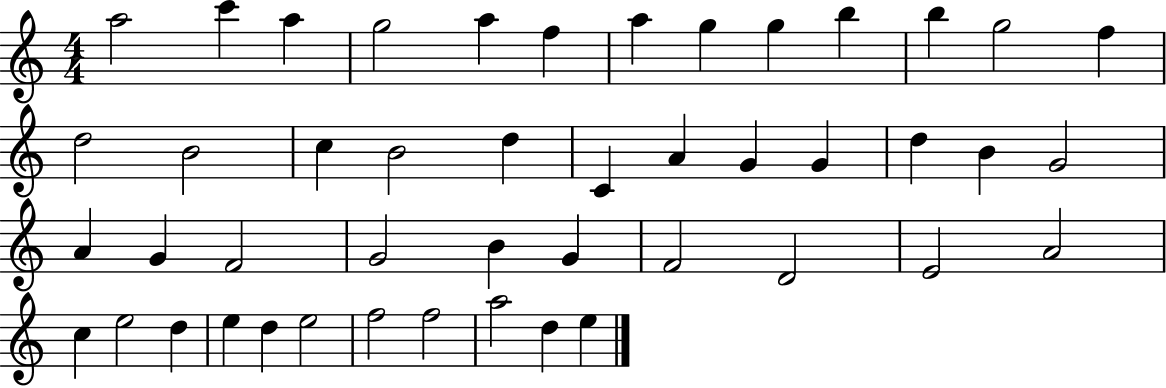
A5/h C6/q A5/q G5/h A5/q F5/q A5/q G5/q G5/q B5/q B5/q G5/h F5/q D5/h B4/h C5/q B4/h D5/q C4/q A4/q G4/q G4/q D5/q B4/q G4/h A4/q G4/q F4/h G4/h B4/q G4/q F4/h D4/h E4/h A4/h C5/q E5/h D5/q E5/q D5/q E5/h F5/h F5/h A5/h D5/q E5/q